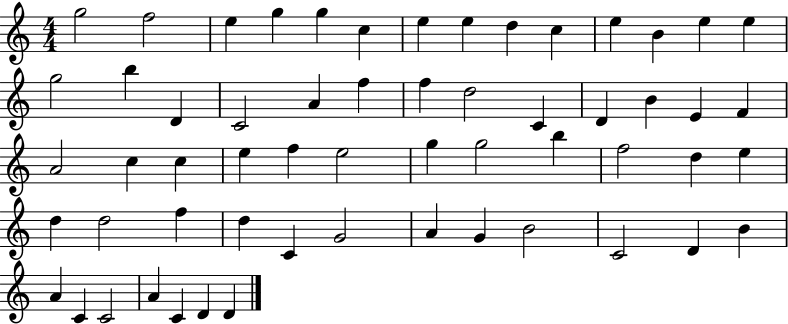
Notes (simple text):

G5/h F5/h E5/q G5/q G5/q C5/q E5/q E5/q D5/q C5/q E5/q B4/q E5/q E5/q G5/h B5/q D4/q C4/h A4/q F5/q F5/q D5/h C4/q D4/q B4/q E4/q F4/q A4/h C5/q C5/q E5/q F5/q E5/h G5/q G5/h B5/q F5/h D5/q E5/q D5/q D5/h F5/q D5/q C4/q G4/h A4/q G4/q B4/h C4/h D4/q B4/q A4/q C4/q C4/h A4/q C4/q D4/q D4/q